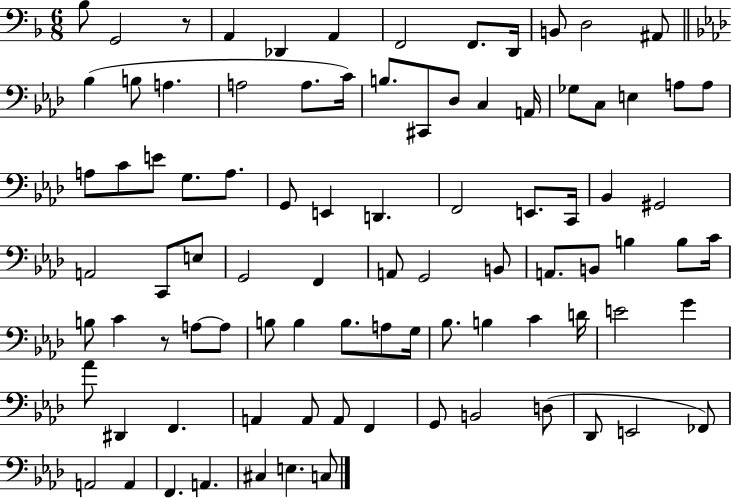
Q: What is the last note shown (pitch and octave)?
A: C3